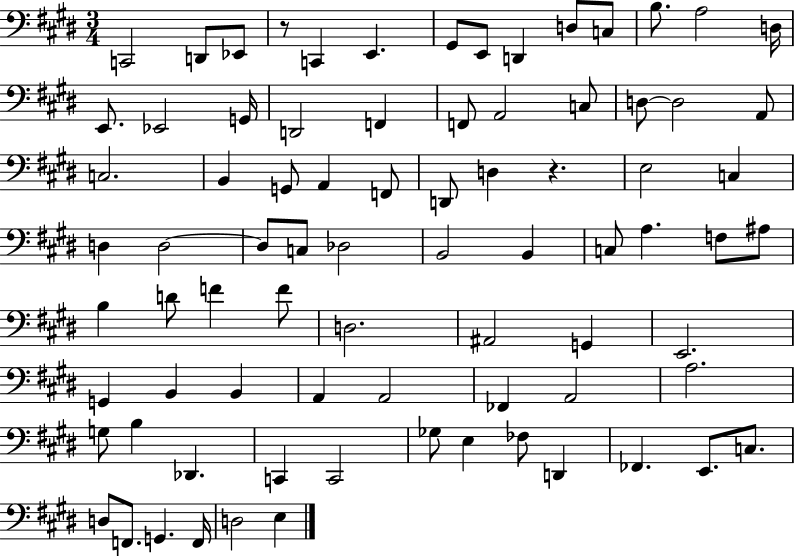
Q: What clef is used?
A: bass